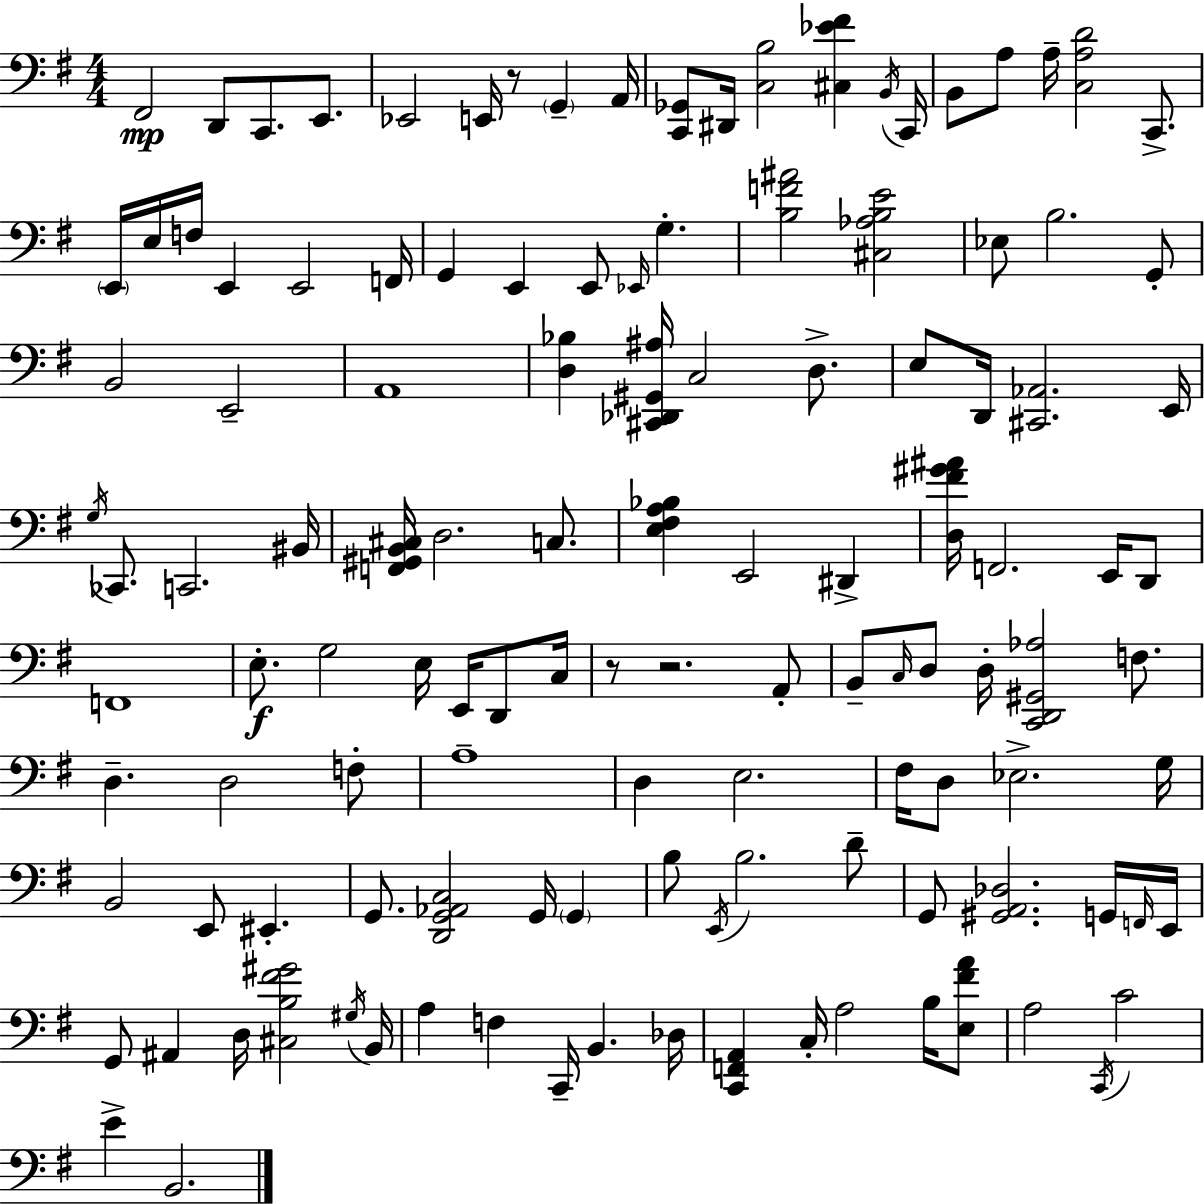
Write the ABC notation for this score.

X:1
T:
M:4/4
L:1/8
K:G clef=bass
!mp!F,,4 D,, C,,3/2 E,,3/2 | _E,,4 =E,,/2 z !tenuto!G,,2 A,,/2 | [C,,_G,,] ^D,,/2 [C,B,]4 [^C,_EF]2 {/B,,/2} =C,,/2 | B,, A, !tenuto!A,/2 [C,A,D]4 !accent!C,,3/2 |
E,,/2 E,/2 =F,/2 E,,2 E,,4 =F,,/2 | G,,2 E,,2 E,, {_E,,/2} .G,3 | [B,=F^A]4 [^C,_A,B,E]4 | _E, B,6 .G,, |
B,,4 !tenuto!E,,4 | A,,8 | [D,_B,]2 [^C,,_D,,^G,,^A,]/2 =C,4 !accent!=D,3/2 | E, D,,/2 [^C,,_A,,]6 E,,/2 |
{/G,/2} _C,,3/2 =C,,6 ^B,,/2 | [=F,,^G,,B,,^C,]/2 D,6 =C,3/2 | [E,F,A,_B,]2 E,,4 !accent!^D,,2 | [D,F^G^A]/2 =F,,6 E,,/2 D,, |
=F,,8 | !f!.E,3/2 G,4 E,/2 E,,/2 D,, C,/2 | z z6 .A,, | !tenuto!B,, {C,/2} D, .D,/2 [C,,D,,^G,,_A,]4 =F,3/2 |
!tenuto!D,3 D,4 .=F, | !tenuto!A,8 | D,2 E,6 | F,/2 D, !accent!_E,6 G,/2 |
B,,4 E,, .^E,,3 | G,,3/2 [D,,G,,_A,,C,]4 G,,/2 G,,2 | B, {/E,,/2} B,6 !tenuto!D | G,, [^G,,A,,_D,]6 =G,,/2 {=F,,/2} E,,/2 |
G,, ^A,,2 D,/2 [^C,B,F^G]4 {/^G,/2} B,,/2 | A,2 =F,2 !tenuto!C,,/2 B,,3 _D,/2 | [C,,=F,,A,,]2 .C,/2 A,4 B,/2 [E,^FA] | A,4 {/C,,/2} C4 |
!accent!E2 B,,6 |]